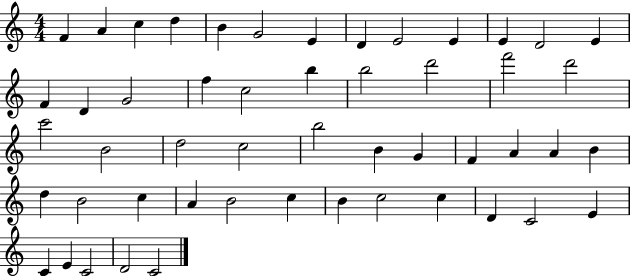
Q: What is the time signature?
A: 4/4